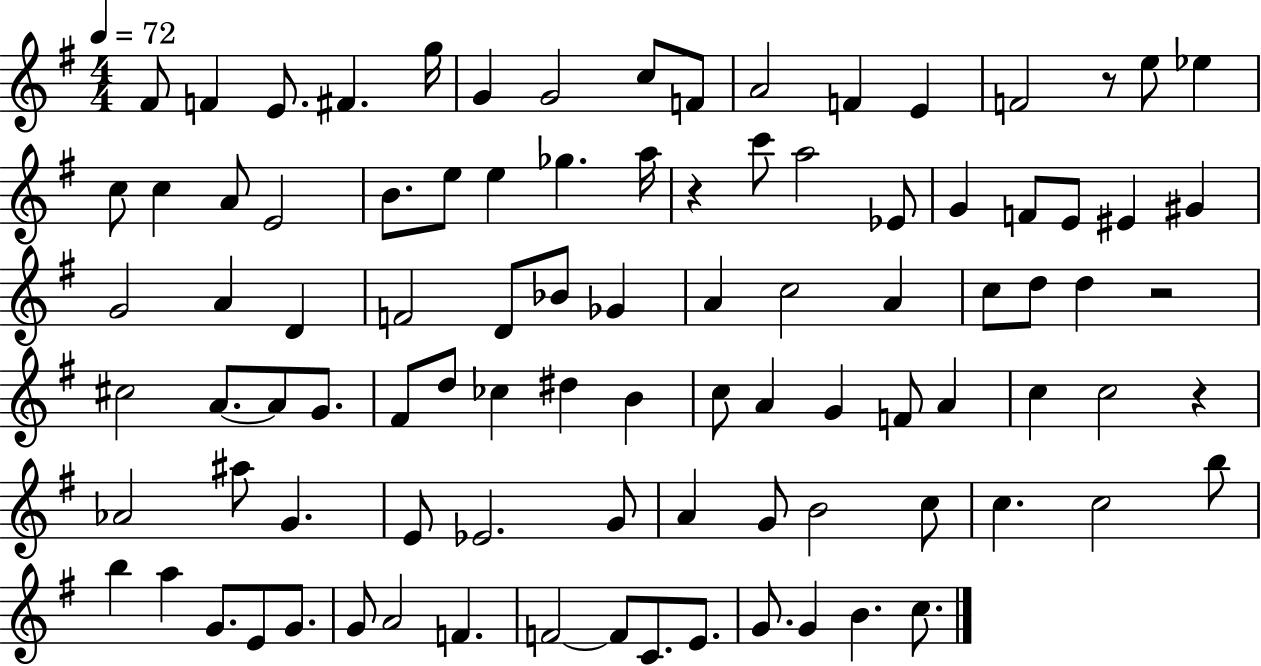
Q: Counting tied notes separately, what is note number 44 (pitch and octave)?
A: D5